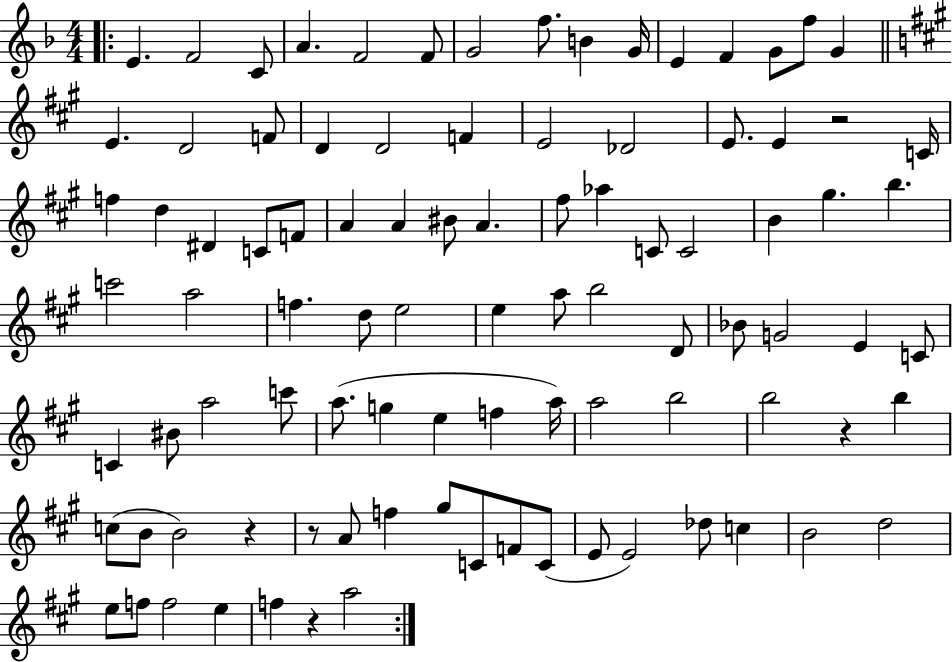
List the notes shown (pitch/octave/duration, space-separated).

E4/q. F4/h C4/e A4/q. F4/h F4/e G4/h F5/e. B4/q G4/s E4/q F4/q G4/e F5/e G4/q E4/q. D4/h F4/e D4/q D4/h F4/q E4/h Db4/h E4/e. E4/q R/h C4/s F5/q D5/q D#4/q C4/e F4/e A4/q A4/q B#4/e A4/q. F#5/e Ab5/q C4/e C4/h B4/q G#5/q. B5/q. C6/h A5/h F5/q. D5/e E5/h E5/q A5/e B5/h D4/e Bb4/e G4/h E4/q C4/e C4/q B#4/e A5/h C6/e A5/e. G5/q E5/q F5/q A5/s A5/h B5/h B5/h R/q B5/q C5/e B4/e B4/h R/q R/e A4/e F5/q G#5/e C4/e F4/e C4/e E4/e E4/h Db5/e C5/q B4/h D5/h E5/e F5/e F5/h E5/q F5/q R/q A5/h